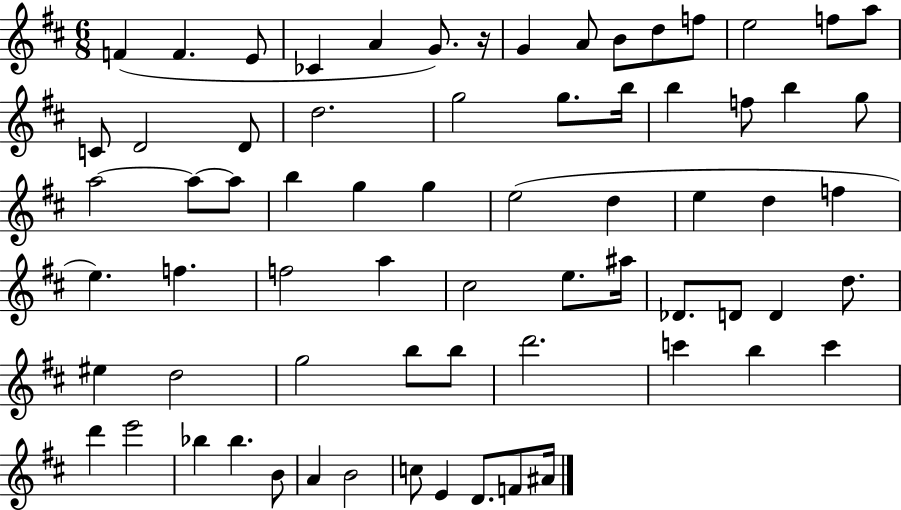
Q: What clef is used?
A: treble